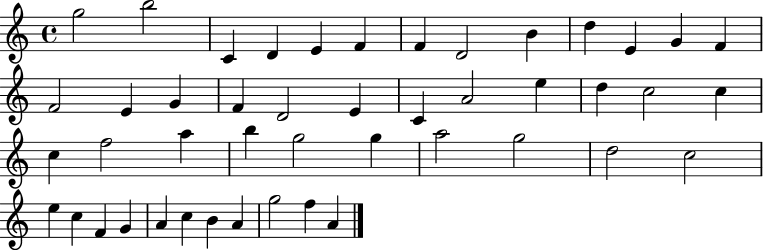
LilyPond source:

{
  \clef treble
  \time 4/4
  \defaultTimeSignature
  \key c \major
  g''2 b''2 | c'4 d'4 e'4 f'4 | f'4 d'2 b'4 | d''4 e'4 g'4 f'4 | \break f'2 e'4 g'4 | f'4 d'2 e'4 | c'4 a'2 e''4 | d''4 c''2 c''4 | \break c''4 f''2 a''4 | b''4 g''2 g''4 | a''2 g''2 | d''2 c''2 | \break e''4 c''4 f'4 g'4 | a'4 c''4 b'4 a'4 | g''2 f''4 a'4 | \bar "|."
}